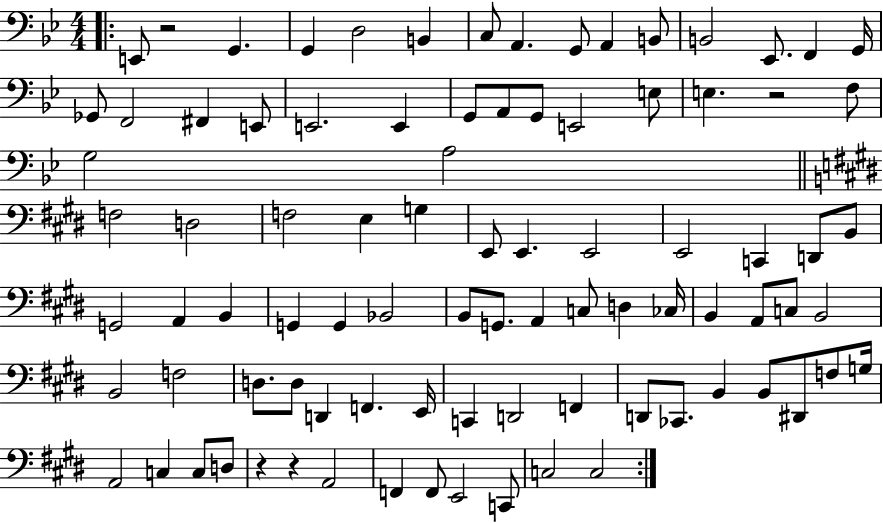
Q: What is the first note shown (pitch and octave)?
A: E2